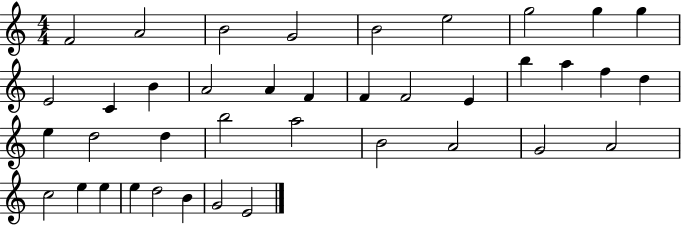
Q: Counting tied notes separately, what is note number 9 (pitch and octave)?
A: G5